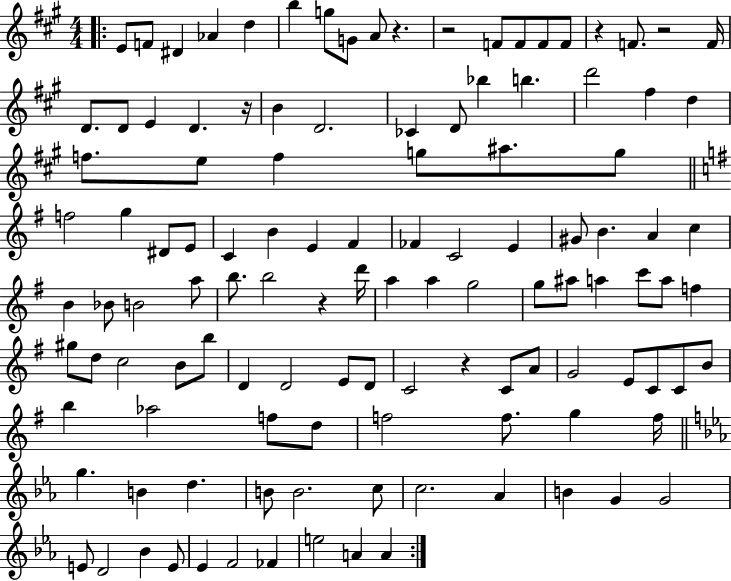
X:1
T:
M:4/4
L:1/8
K:A
|: E =F ^D2 _A2 =d2 | b2 =g =G A z3 | z4 =F =F =F =F | z2 =F3/2 z4 =F/2 |
D3/2 D E2 D3 z/2 | B2 D6 | _C2 D _b2 =b3 | d'4 f2 d2 |
=f3/2 e =f2 =g ^a3/2 =g ||
K:G
=f4 g2 ^D E | C2 B2 E2 F2 | _F2 C4 E2 | ^G B3 A2 c2 |
B2 _B =B4 a | b3/2 b4 z2 d'/2 | a2 a2 g4 | g ^a =a2 c' =a =f2 |
^g d c4 B b | D2 D4 E D | C4 z2 C A | G4 E C C B |
b2 _a4 =f d | =f4 =f3/2 g2 =f/2 ||
K:Cm
g3 =B2 d3 | =B =B6 c | c6 A2 | =B2 G2 G4 |
=E D4 B2 =E | E2 F4 _F2 | =e4 =A2 =A2 :|